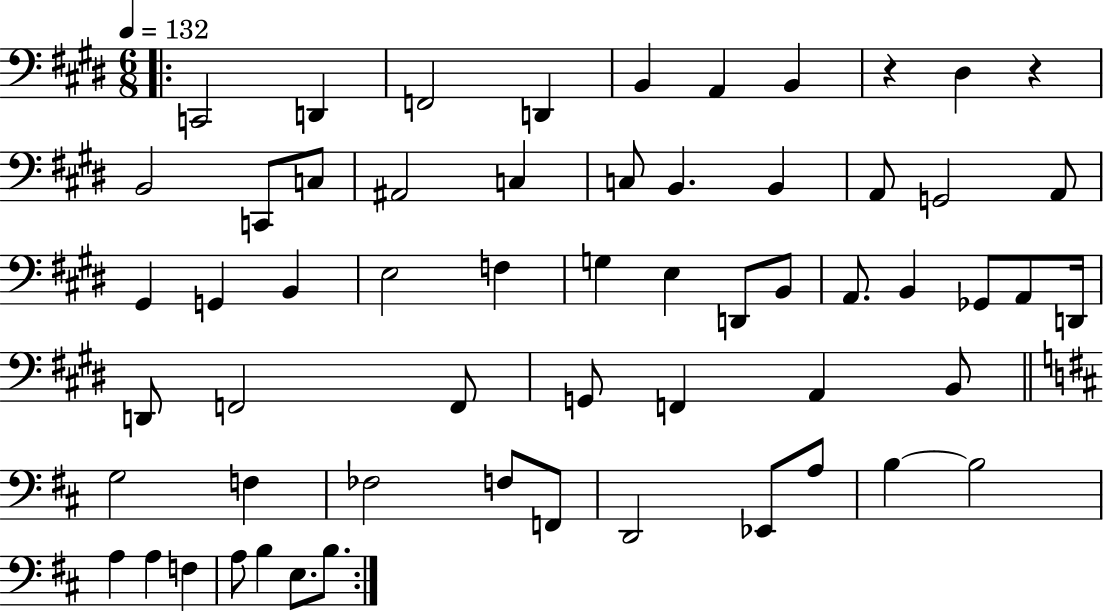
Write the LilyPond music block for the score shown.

{
  \clef bass
  \numericTimeSignature
  \time 6/8
  \key e \major
  \tempo 4 = 132
  \repeat volta 2 { \bar ".|:" c,2 d,4 | f,2 d,4 | b,4 a,4 b,4 | r4 dis4 r4 | \break b,2 c,8 c8 | ais,2 c4 | c8 b,4. b,4 | a,8 g,2 a,8 | \break gis,4 g,4 b,4 | e2 f4 | g4 e4 d,8 b,8 | a,8. b,4 ges,8 a,8 d,16 | \break d,8 f,2 f,8 | g,8 f,4 a,4 b,8 | \bar "||" \break \key b \minor g2 f4 | fes2 f8 f,8 | d,2 ees,8 a8 | b4~ b2 | \break a4 a4 f4 | a8 b4 e8. b8. | }
}